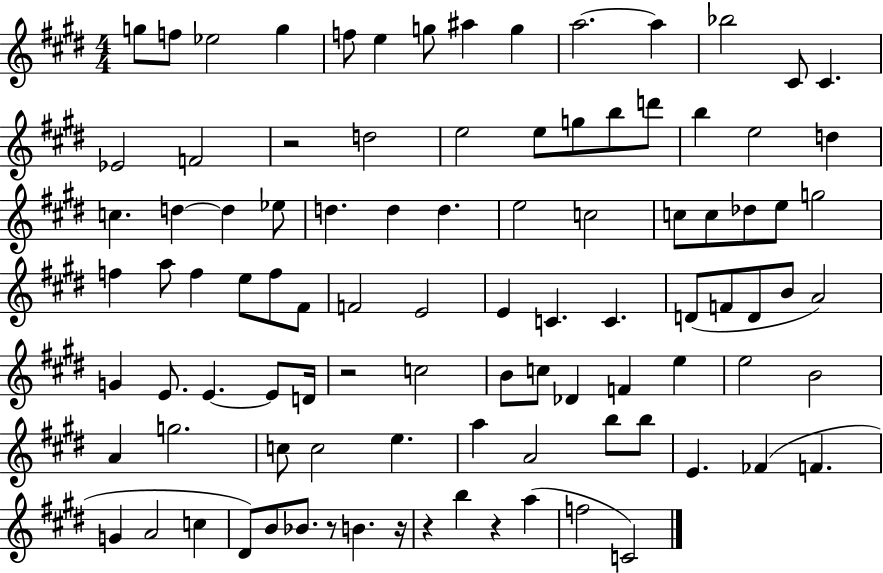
G5/e F5/e Eb5/h G5/q F5/e E5/q G5/e A#5/q G5/q A5/h. A5/q Bb5/h C#4/e C#4/q. Eb4/h F4/h R/h D5/h E5/h E5/e G5/e B5/e D6/e B5/q E5/h D5/q C5/q. D5/q D5/q Eb5/e D5/q. D5/q D5/q. E5/h C5/h C5/e C5/e Db5/e E5/e G5/h F5/q A5/e F5/q E5/e F5/e F#4/e F4/h E4/h E4/q C4/q. C4/q. D4/e F4/e D4/e B4/e A4/h G4/q E4/e. E4/q. E4/e D4/s R/h C5/h B4/e C5/e Db4/q F4/q E5/q E5/h B4/h A4/q G5/h. C5/e C5/h E5/q. A5/q A4/h B5/e B5/e E4/q. Fb4/q F4/q. G4/q A4/h C5/q D#4/e B4/e Bb4/e. R/e B4/q. R/s R/q B5/q R/q A5/q F5/h C4/h